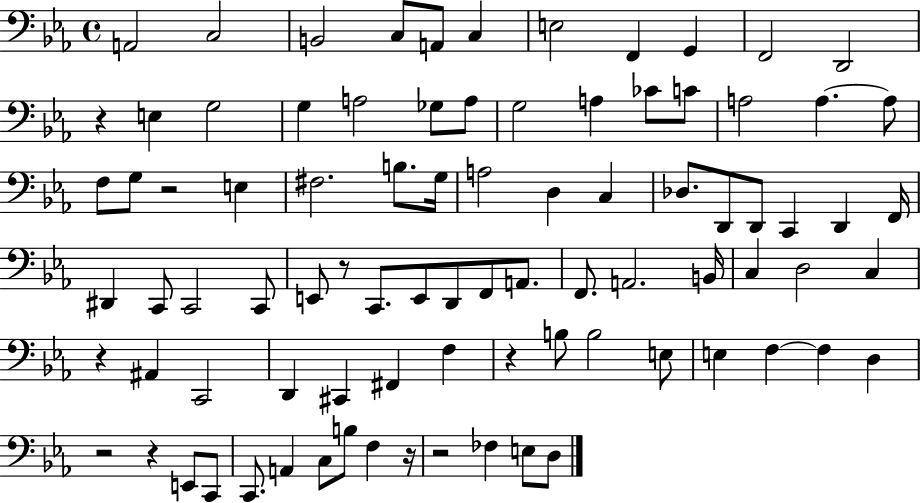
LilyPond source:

{
  \clef bass
  \time 4/4
  \defaultTimeSignature
  \key ees \major
  a,2 c2 | b,2 c8 a,8 c4 | e2 f,4 g,4 | f,2 d,2 | \break r4 e4 g2 | g4 a2 ges8 a8 | g2 a4 ces'8 c'8 | a2 a4.~ a8 | \break f8 g8 r2 e4 | fis2. b8. g16 | a2 d4 c4 | des8. d,8 d,8 c,4 d,4 f,16 | \break dis,4 c,8 c,2 c,8 | e,8 r8 c,8. e,8 d,8 f,8 a,8. | f,8. a,2. b,16 | c4 d2 c4 | \break r4 ais,4 c,2 | d,4 cis,4 fis,4 f4 | r4 b8 b2 e8 | e4 f4~ f4 d4 | \break r2 r4 e,8 c,8 | c,8. a,4 c8 b8 f4 r16 | r2 fes4 e8 d8 | \bar "|."
}